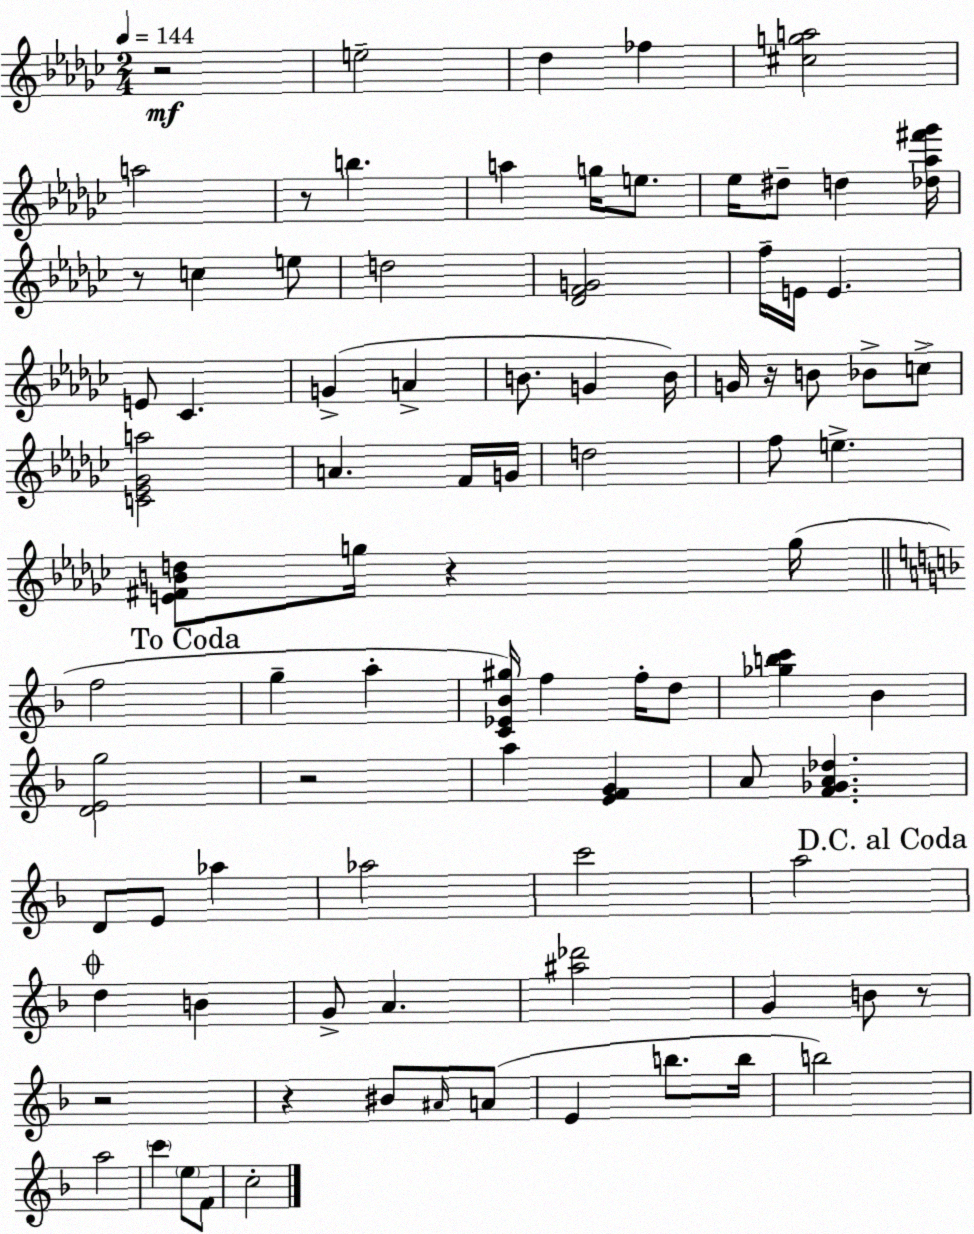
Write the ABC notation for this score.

X:1
T:
M:2/4
L:1/8
Q:1/4=144
K:Ebm
!mf!z4 | !tenuto!=e4 | d2 _f2 | [^c=g=a]4 |
=a4 | z =b3 | =a2 =g/2 =e3/2 | e/2 !tenuto!^d =d2 [_da^f'g']/2 |
z =c2 =e | =d4 | [DF=G]4 | !tenuto!f/2 =E/2 =E3 |
=E C3 | (!accent!=G2 !accent!=A2 | =B3/2 =G2 =B/2) | =G/2 z/2 =B !accent!_B !accent!=c |
[=CEG=a]4 | =A3 F/2 =G/2 | =d4 | f !accent!=e3 |
[=E^F=B=d] =g/2 z2 (=g/2 ||
K:F
f4 "^To Coda"| !tenuto!g2 .a2 | [C_EB^g]/2) f2 .f/2 d | [_g=bc']2 _B2 |
[DEg]4 | z4 | a2 [EFG]2 | A [F_GA_d]3 |
D E _a2 | _a4 | c'4 | a4 "^D.C. al Coda"|
!coda!d2 =B2 | !accent!G A3 | [^a_d']4 | G2 =B z |
z4 | z2 ^B {^A/2} (=A | E2 =b3/2 =b/2 | =b4) |
a4 | c'2 e F | .c4 |]